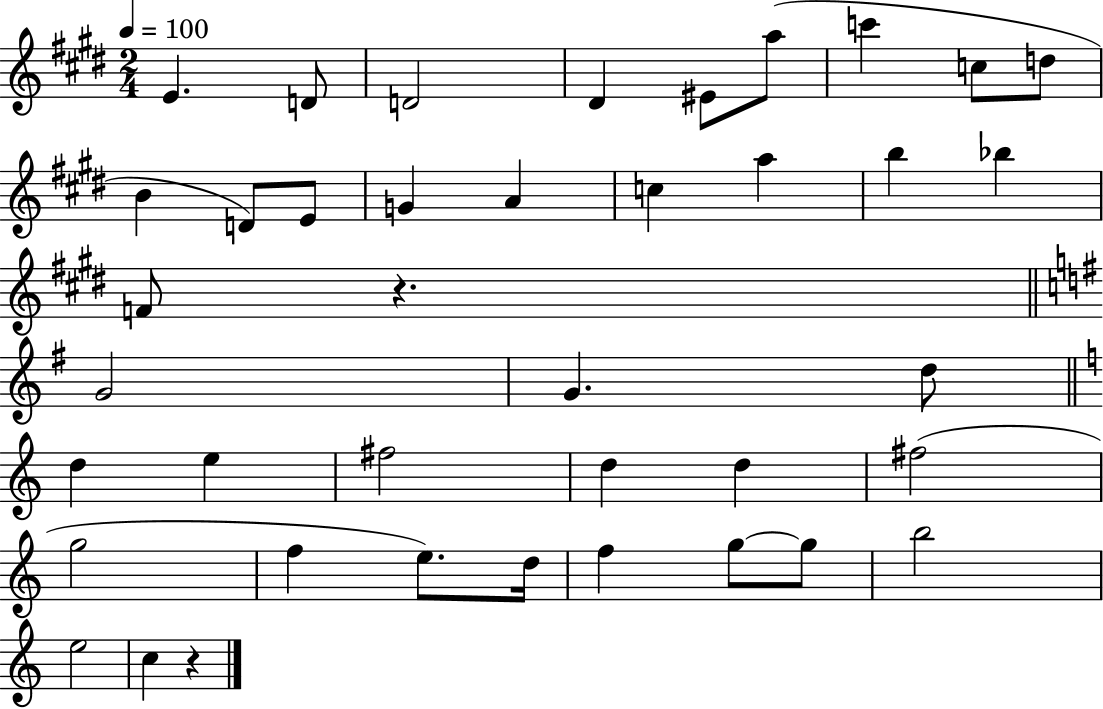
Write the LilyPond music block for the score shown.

{
  \clef treble
  \numericTimeSignature
  \time 2/4
  \key e \major
  \tempo 4 = 100
  e'4. d'8 | d'2 | dis'4 eis'8 a''8( | c'''4 c''8 d''8 | \break b'4 d'8) e'8 | g'4 a'4 | c''4 a''4 | b''4 bes''4 | \break f'8 r4. | \bar "||" \break \key g \major g'2 | g'4. d''8 | \bar "||" \break \key c \major d''4 e''4 | fis''2 | d''4 d''4 | fis''2( | \break g''2 | f''4 e''8.) d''16 | f''4 g''8~ g''8 | b''2 | \break e''2 | c''4 r4 | \bar "|."
}